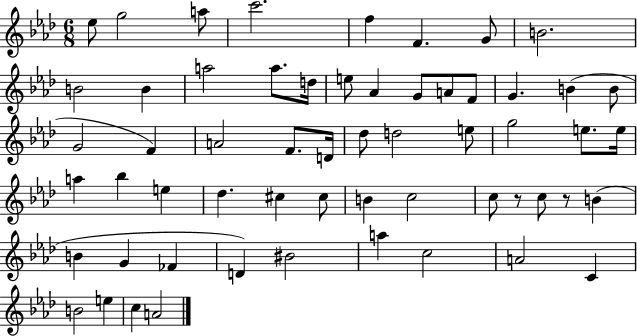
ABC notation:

X:1
T:
M:6/8
L:1/8
K:Ab
e g4 =a | c'6 | f2 F3 G | =B6 |
=B4 =B2 | =a4 =a3/2 =d/2 | =e A2 G =A F | G3 (=B2 =B |
G4 F2) | =A4 F3/2 =D/2 | d =d4 =e | g4 =e3/2 =e/2 |
=a2 b2 =e2 | d3 ^c2 ^c | =B2 c4 | c z c z (=B2 |
=B2 G2 _F2 | =D2) ^B4 | =a2 c4 | =A4 C2 |
=B4 =e2 | c2 =A4 |]